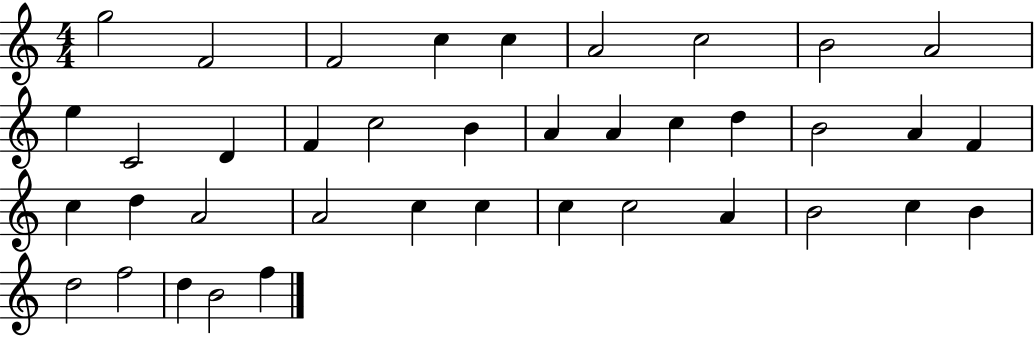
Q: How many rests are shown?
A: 0